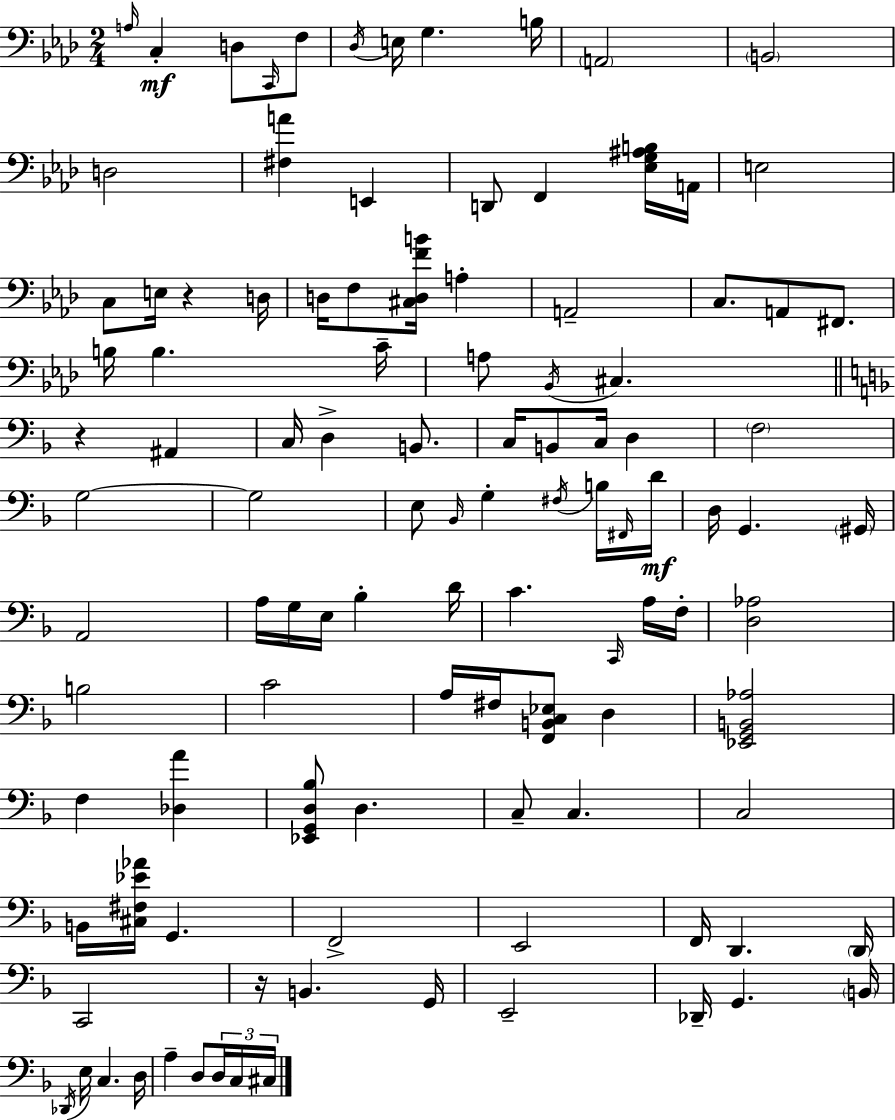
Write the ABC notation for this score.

X:1
T:
M:2/4
L:1/8
K:Ab clef=bass
{=A,/2} !mf!.C,2 =D, {C,,/2} F, | {/D,/2} =E,/2 G,3 =B,/2 | =A,,4 | =B,,4 |
=D,4 | [^F,=A]2 =E,,2 | =D,, F,,2 [E,G,^A,=B,]/2 =A,,/2 | =E,4 |
C, =E,/2 z2 =D,/2 | =D,/2 F, [^C,=D,F=B]/2 .=A,2 | !tenuto!=A,,4 | C,3/2 =A,, ^F,,3/2 |
=B,/2 =B,3 !tenuto!C/2 | =A, {/B,,/2} ^C,3 ||
K:F clef=bass
z2 ^A,,2 | C,/2 !accent!D,2 =B,,3/2 | C,/2 =B,, C,/2 D,2 | F,4 |
G,4- | G,4 | E, {B,,/2} .G,2 {/^F,/2} =B,/2 {^F,,/2} !mf!D/2 | D,/2 G,,3 ^G,,/2 |
A,,4 | A,/2 G,/2 E,/2 .B,2 D/2 | C3 {C,,/2} A,/2 .F,/2 | [D,_A,]4 |
=B,4 | C4 | A,/2 ^F,/2 [=F,,=B,,C,_E,] D,2 | [_E,,G,,=B,,_A,]4 |
F,2 [_D,A]2 | [_E,,G,,D,B,] D,3 | !tenuto!C, C,3 | C,4 |
=B,,/2 [^C,^F,_E_A]/2 G,,3 | !accent!F,,4 | E,,4 | F,,/2 D,,3 D,,/2 |
C,,4 | z/2 =B,,3 G,,/2 | !tenuto!E,,4 | !tenuto!_D,,/2 G,,3 =B,,/2 |
{/_D,,/2} E,/2 C,3 =D,/2 | !tenuto!A,2 D, (3D,/2 C,/2 ^C,/2 |]